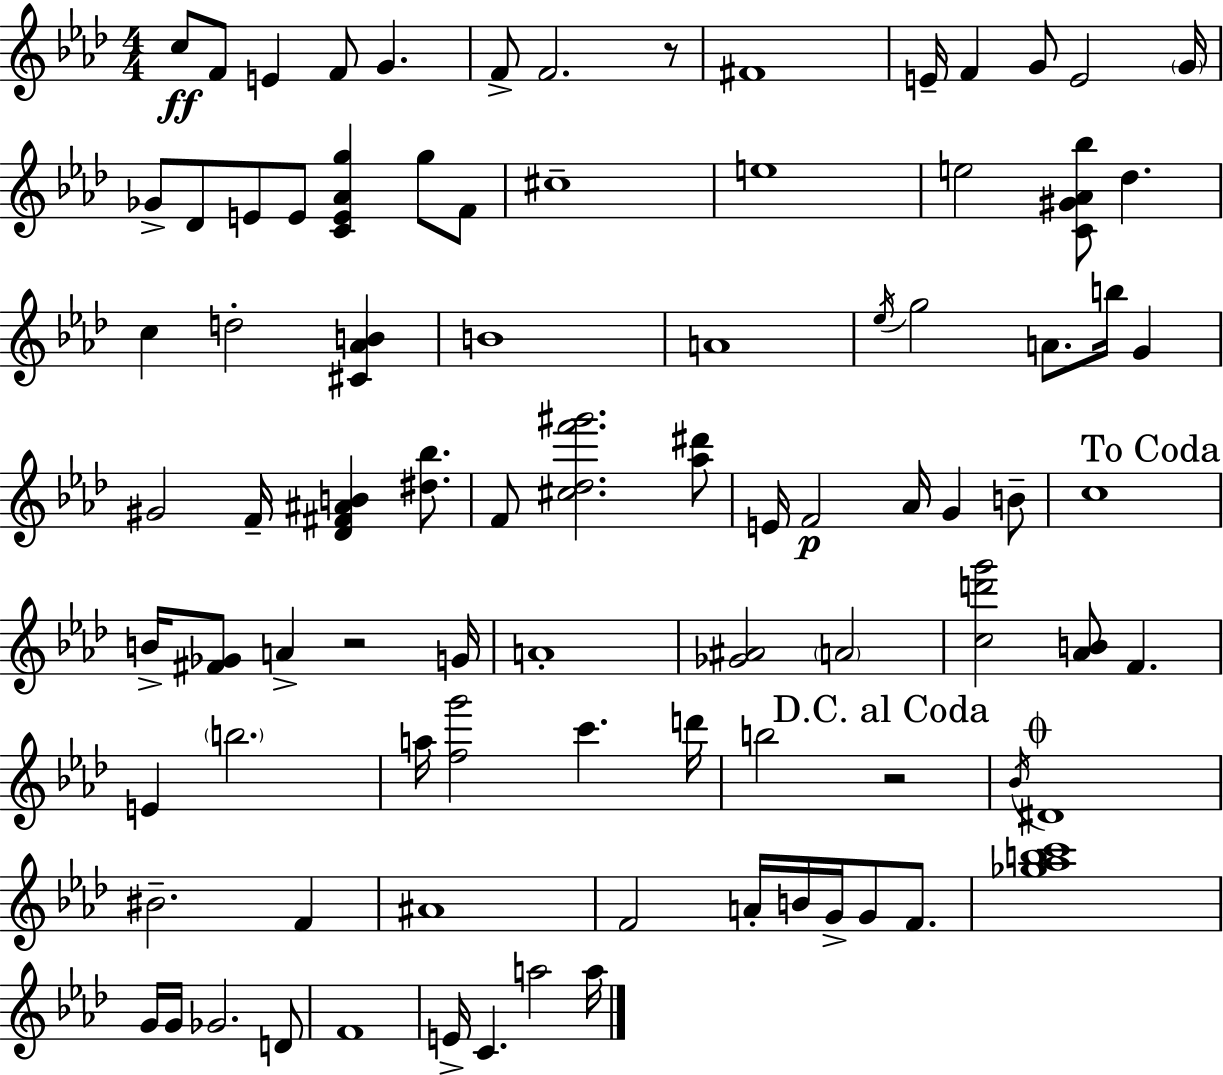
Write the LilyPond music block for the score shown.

{
  \clef treble
  \numericTimeSignature
  \time 4/4
  \key f \minor
  c''8\ff f'8 e'4 f'8 g'4. | f'8-> f'2. r8 | fis'1 | e'16-- f'4 g'8 e'2 \parenthesize g'16 | \break ges'8-> des'8 e'8 e'8 <c' e' aes' g''>4 g''8 f'8 | cis''1-- | e''1 | e''2 <c' gis' aes' bes''>8 des''4. | \break c''4 d''2-. <cis' aes' b'>4 | b'1 | a'1 | \acciaccatura { ees''16 } g''2 a'8. b''16 g'4 | \break gis'2 f'16-- <des' fis' ais' b'>4 <dis'' bes''>8. | f'8 <cis'' des'' f''' gis'''>2. <aes'' dis'''>8 | e'16 f'2\p aes'16 g'4 b'8-- | c''1 | \break \once \override Score.RehearsalMark.break-visibility = #begin-of-line-invisible \once \override Score.RehearsalMark.self-alignment-X = #RIGHT \mark "To Coda" b'16-> <fis' ges'>8 a'4-> r2 g'16 | a'1-. | <ges' ais'>2 \parenthesize a'2 | <c'' d''' g'''>2 <aes' b'>8 f'4. | \break e'4 \parenthesize b''2. | a''16 <f'' g'''>2 c'''4. d'''16 | b''2 r2 | \once \override Score.RehearsalMark.break-visibility = #begin-of-line-invisible \once \override Score.RehearsalMark.self-alignment-X = #RIGHT \mark "D.C. al Coda" \acciaccatura { bes'16 } <>^\markup { \musicglyph "scripts.coda" } dis'1 | \break bis'2.-- f'4 | ais'1 | f'2 a'16-. b'16 g'16-> g'8 f'8. | <ges'' aes'' b'' c'''>1 | \break g'16 g'16 ges'2. d'8 | f'1 | e'16-> c'4. a''2 a''16 | \bar "|."
}